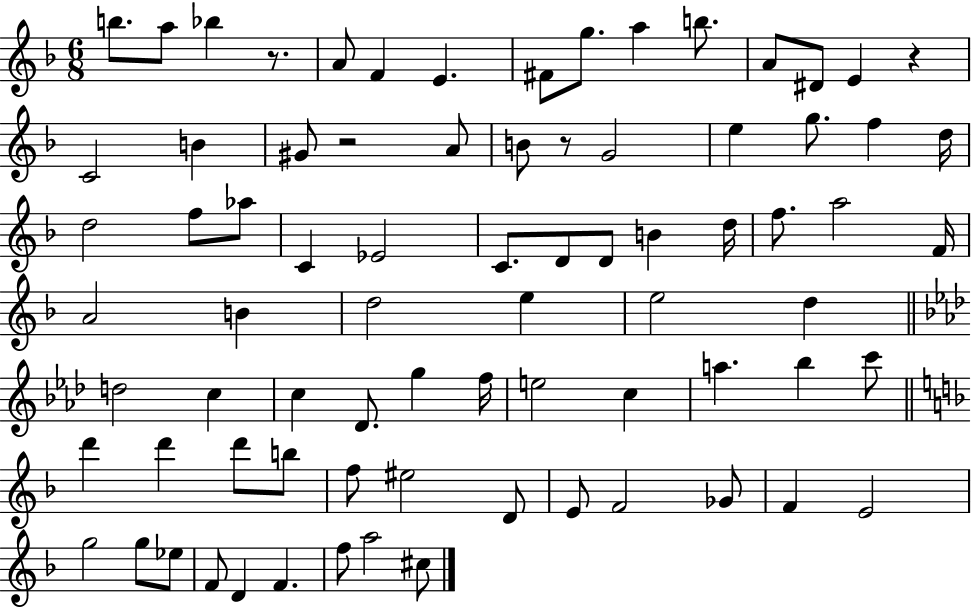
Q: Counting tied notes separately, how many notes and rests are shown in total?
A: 78